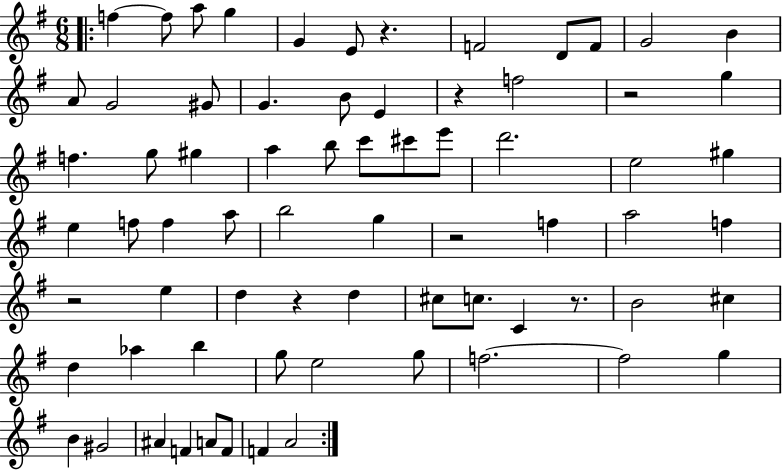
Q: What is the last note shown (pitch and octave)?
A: A4